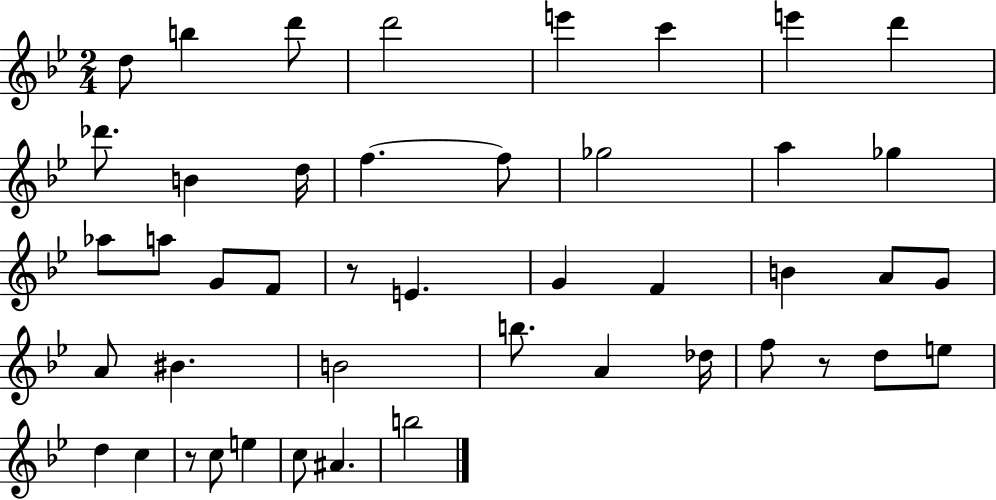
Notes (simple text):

D5/e B5/q D6/e D6/h E6/q C6/q E6/q D6/q Db6/e. B4/q D5/s F5/q. F5/e Gb5/h A5/q Gb5/q Ab5/e A5/e G4/e F4/e R/e E4/q. G4/q F4/q B4/q A4/e G4/e A4/e B#4/q. B4/h B5/e. A4/q Db5/s F5/e R/e D5/e E5/e D5/q C5/q R/e C5/e E5/q C5/e A#4/q. B5/h